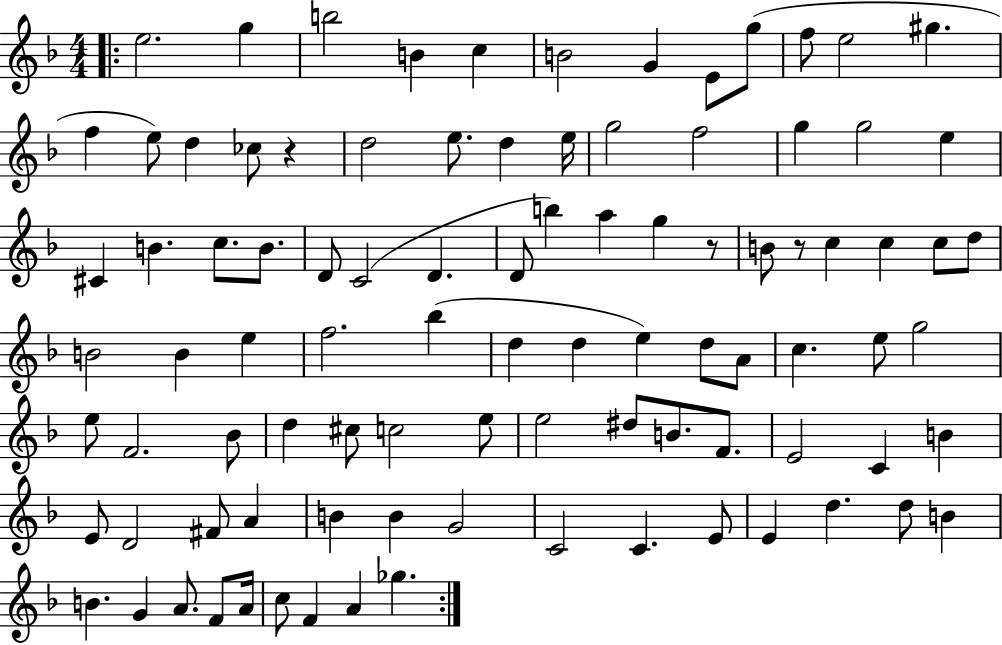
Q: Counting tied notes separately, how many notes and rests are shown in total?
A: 94